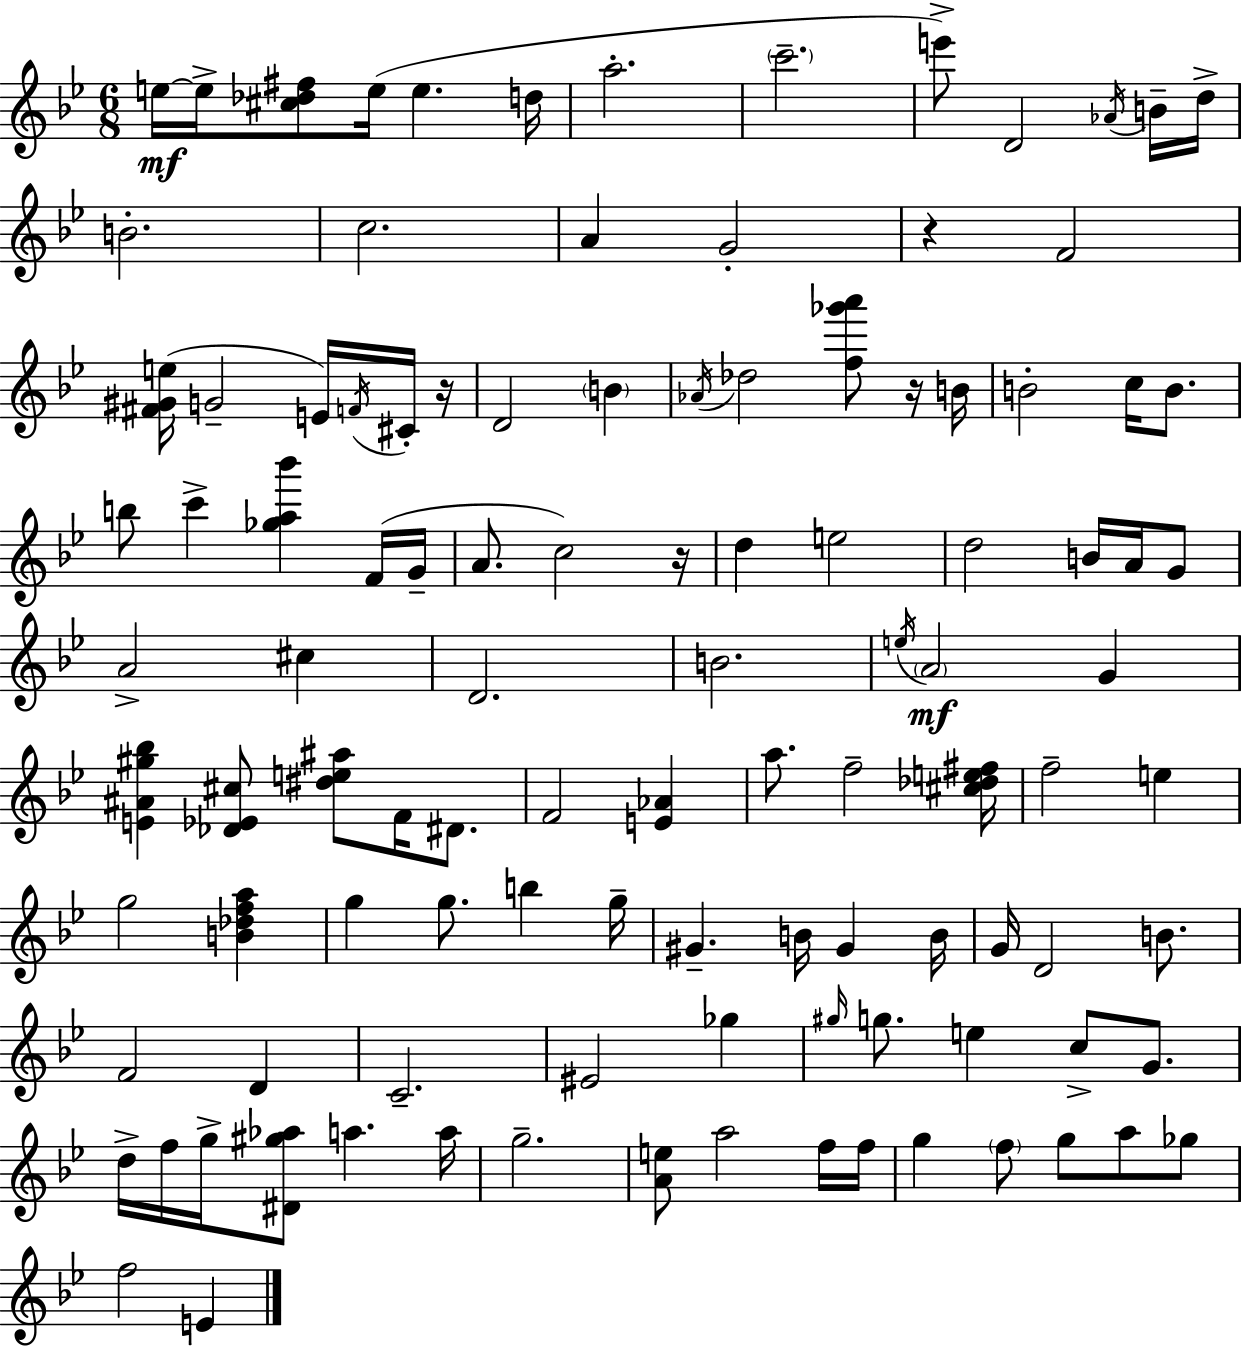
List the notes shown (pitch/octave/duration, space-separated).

E5/s E5/s [C#5,Db5,F#5]/e E5/s E5/q. D5/s A5/h. C6/h. E6/e D4/h {Ab4/s} B4/s D5/s B4/h. C5/h. A4/q G4/h R/q F4/h [F#4,G#4,E5]/s G4/h E4/s {F4/s} C#4/s R/s D4/h B4/q {Ab4/s} Db5/h [F5,Gb6,A6]/e R/s B4/s B4/h C5/s B4/e. B5/e C6/q [Gb5,A5,Bb6]/q F4/s G4/s A4/e. C5/h R/s D5/q E5/h D5/h B4/s A4/s G4/e A4/h C#5/q D4/h. B4/h. {E5/s} A4/h G4/q [E4,A#4,G#5,Bb5]/q [Db4,Eb4,C#5]/e [D#5,E5,A#5]/e F4/s D#4/e. F4/h [E4,Ab4]/q A5/e. F5/h [C#5,Db5,E5,F#5]/s F5/h E5/q G5/h [B4,Db5,F5,A5]/q G5/q G5/e. B5/q G5/s G#4/q. B4/s G#4/q B4/s G4/s D4/h B4/e. F4/h D4/q C4/h. E#4/h Gb5/q {G#5/s} G5/e. E5/q C5/e G4/e. D5/s F5/s G5/s [D#4,G#5,Ab5]/e A5/q. A5/s G5/h. [A4,E5]/e A5/h F5/s F5/s G5/q F5/e G5/e A5/e Gb5/e F5/h E4/q